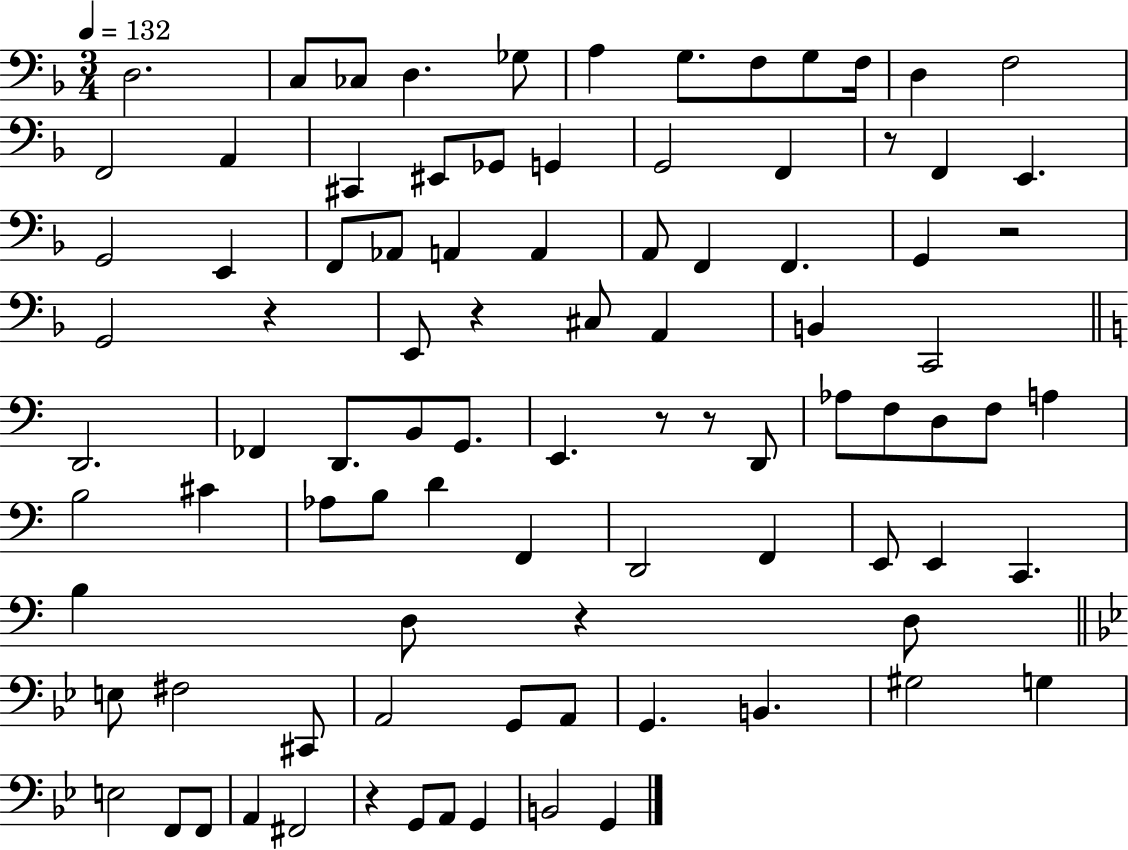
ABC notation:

X:1
T:
M:3/4
L:1/8
Q:1/4=132
K:F clef=bass
D,6 | C, _C, D,3 _G, | A,2 G,3/2 F, G, F,/2 | D,2 F,4 |
F,,4 A,,2 | ^C,,2 ^E,, _G,, =G,,2 | G,,4 F,,2 | z F,,2 E,,3 |
G,,4 E,,2 | F,, _A,, =A,,2 =A,,2 | A,, F,,2 F,,3 | G,,2 z4 |
G,,4 z2 | E,, z2 ^C, A,,2 | =B,,2 C,,4 ||
K:C clef=bass
D,,6 | _F,,2 D,,3/2 B,, G,,3/2 | E,,3 z z D,, | _A, F, D, F, =A,2 |
B,4 ^C2 | _A, B, D2 F,,2 | D,,4 F,,2 | E,, E,,2 C,,3 |
B,2 D, z2 D, ||
K:Bb clef=bass
=E, ^F,4 ^C,, | A,,4 G,, A,, | G,,3 =B,,3 | ^G,4 =G,2 |
=E,4 F,, F,, | A,,2 ^F,,4 | z2 G,, A,, G,,2 | =B,,4 G,,2 |]